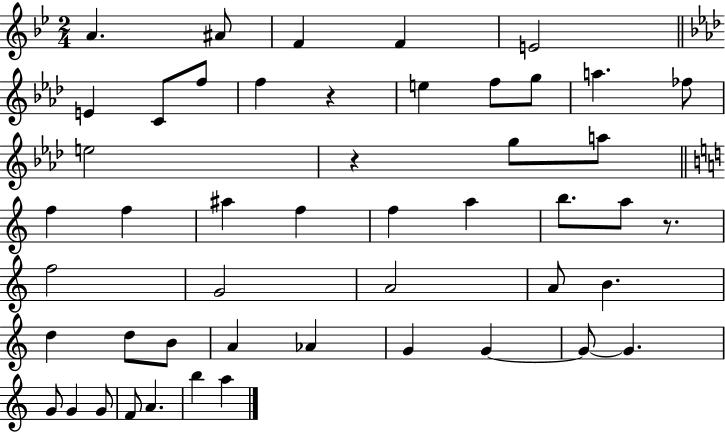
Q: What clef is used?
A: treble